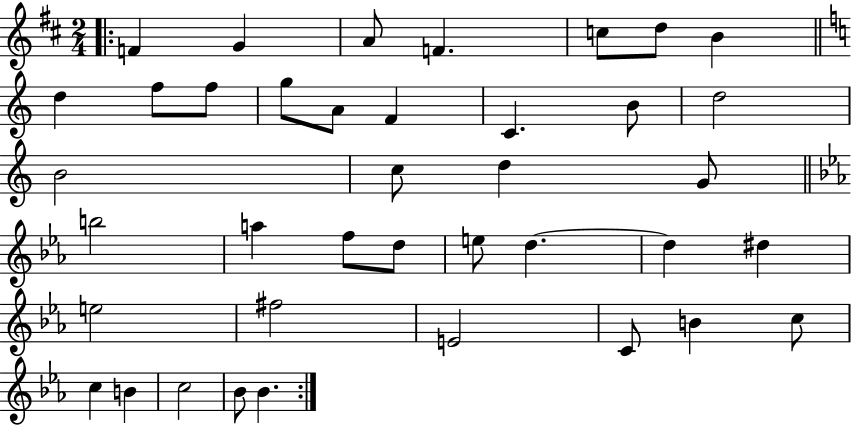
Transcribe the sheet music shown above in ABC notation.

X:1
T:
M:2/4
L:1/8
K:D
|: =F2 G2 | A =F3 | =c d B2 ||
K:C
d2 f f | g A F2 | C3 B | d4 |
B4 | c d2 G ||
K:Eb
=b4 | =a2 f d | =e d3- | d2 ^d2 |
=e4 | ^f4 | =E4 | C =B2 c |
c2 =B2 | c4 | B B3 :|